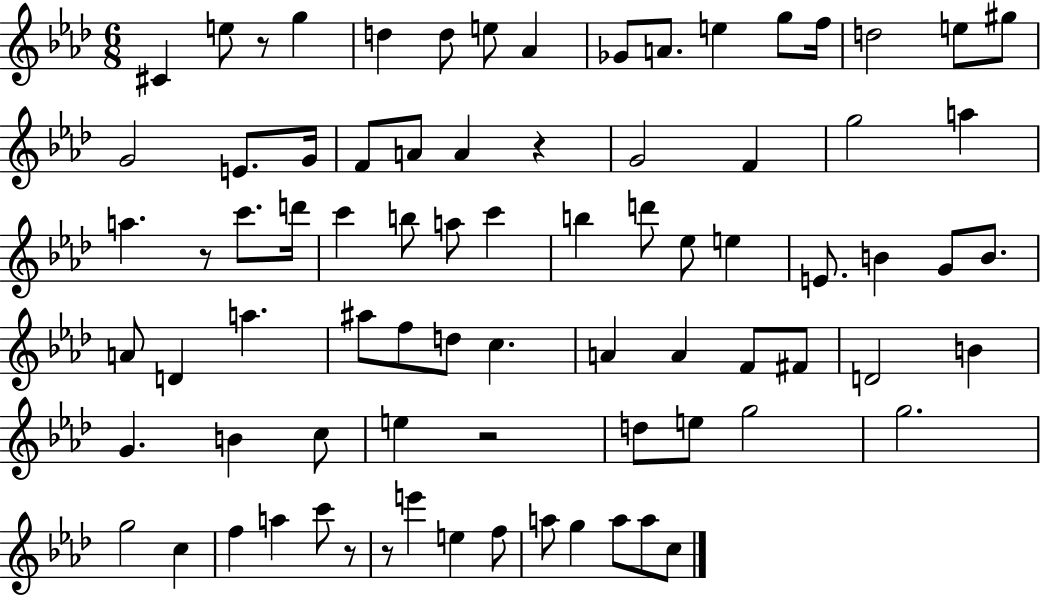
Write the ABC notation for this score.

X:1
T:
M:6/8
L:1/8
K:Ab
^C2 =e z g2 | =d2 =d =e A2 | _G =A3/2 =e2 =g f/2 | =d4 =e ^g |
G4 =E3/2 G/2 | F =A =A2 z2 | G4 F2 | g4 =a2 |
=a3 z c'3/2 =d'/2 | c'2 =b =a c'2 | =b2 =d' e =e2 | =E3/2 =B2 G =B3/2 |
=A =D2 =a3 | ^a f =d c3 | =A2 =A2 F ^F | =D4 =B2 |
G3 =B2 c | =e2 z4 | =d =e g4 | g6 |
g4 c2 | f2 =a2 c' z | z =e'2 =e2 f | =a g2 =a =a c |]